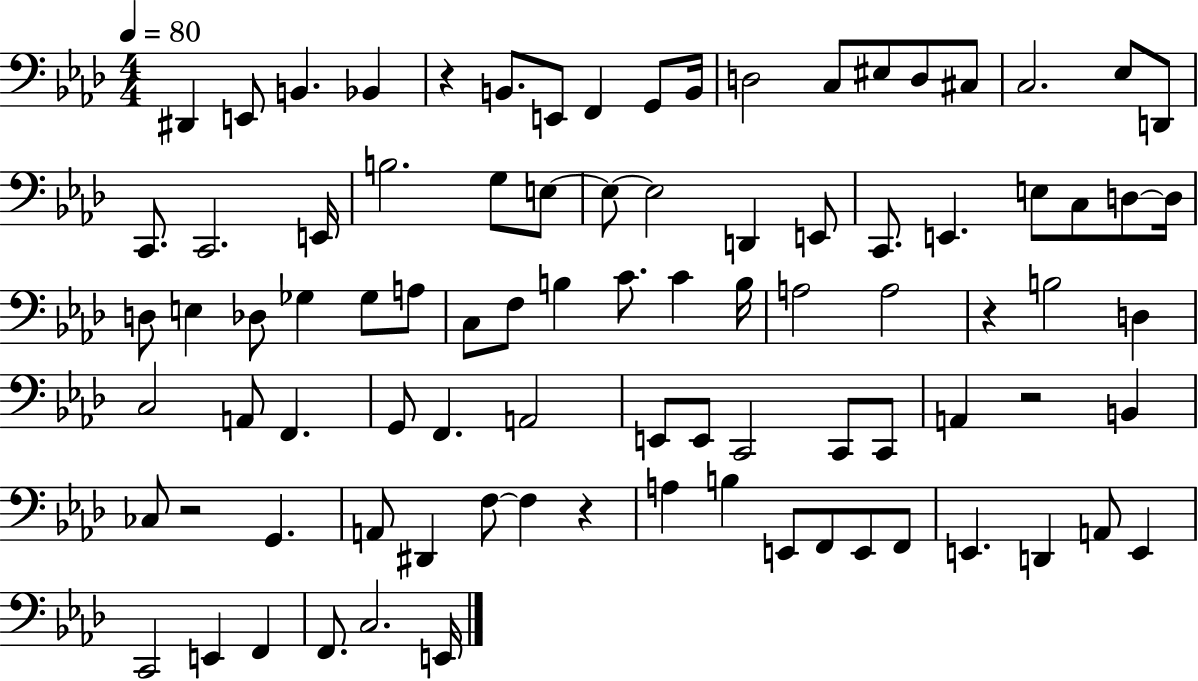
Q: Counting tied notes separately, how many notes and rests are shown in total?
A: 89